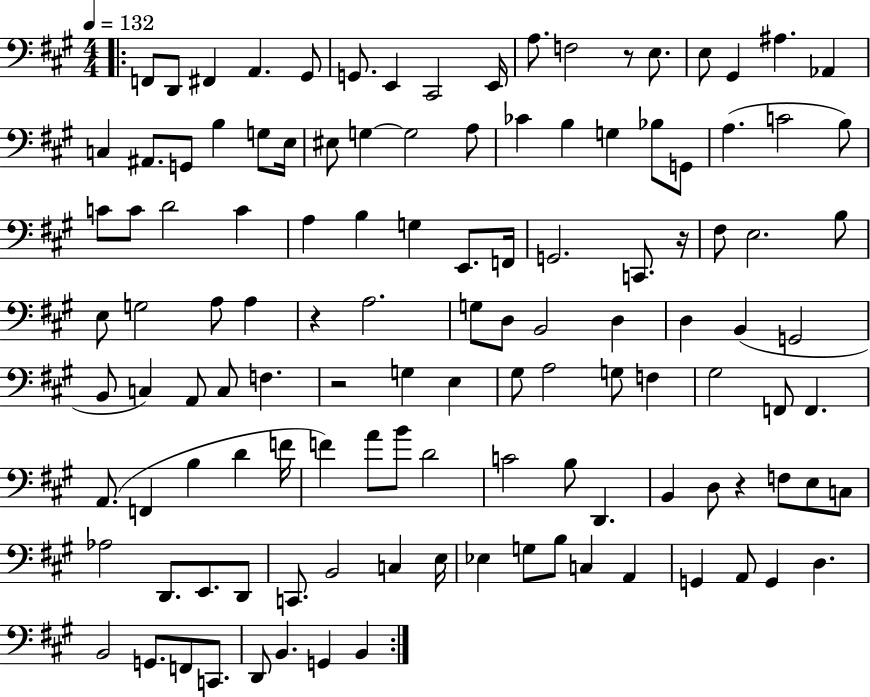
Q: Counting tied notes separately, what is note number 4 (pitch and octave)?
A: A2